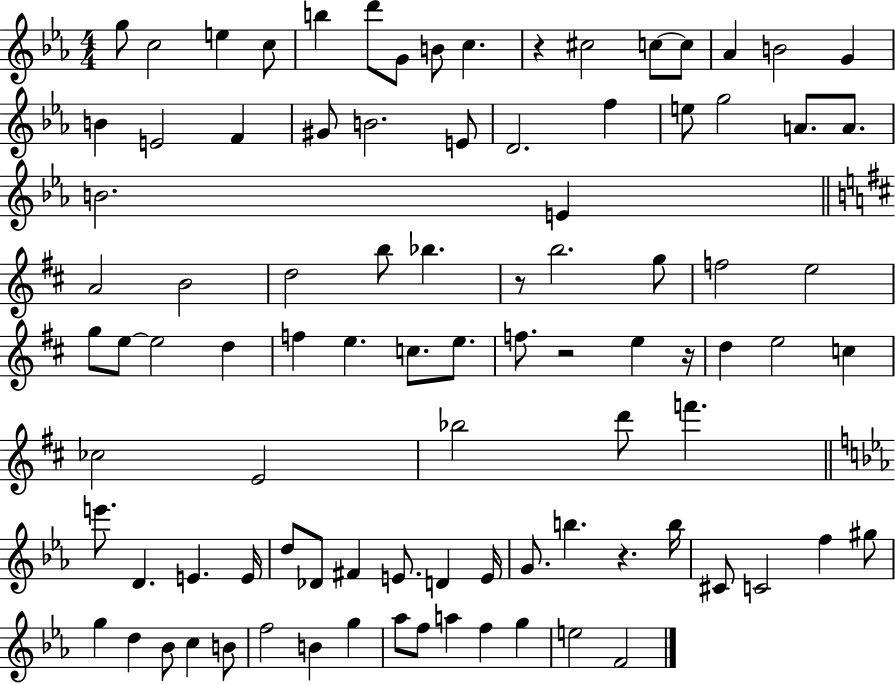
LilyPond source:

{
  \clef treble
  \numericTimeSignature
  \time 4/4
  \key ees \major
  g''8 c''2 e''4 c''8 | b''4 d'''8 g'8 b'8 c''4. | r4 cis''2 c''8~ c''8 | aes'4 b'2 g'4 | \break b'4 e'2 f'4 | gis'8 b'2. e'8 | d'2. f''4 | e''8 g''2 a'8. a'8. | \break b'2. e'4 | \bar "||" \break \key d \major a'2 b'2 | d''2 b''8 bes''4. | r8 b''2. g''8 | f''2 e''2 | \break g''8 e''8~ e''2 d''4 | f''4 e''4. c''8. e''8. | f''8. r2 e''4 r16 | d''4 e''2 c''4 | \break ces''2 e'2 | bes''2 d'''8 f'''4. | \bar "||" \break \key c \minor e'''8. d'4. e'4. e'16 | d''8 des'8 fis'4 e'8. d'4 e'16 | g'8. b''4. r4. b''16 | cis'8 c'2 f''4 gis''8 | \break g''4 d''4 bes'8 c''4 b'8 | f''2 b'4 g''4 | aes''8 f''8 a''4 f''4 g''4 | e''2 f'2 | \break \bar "|."
}